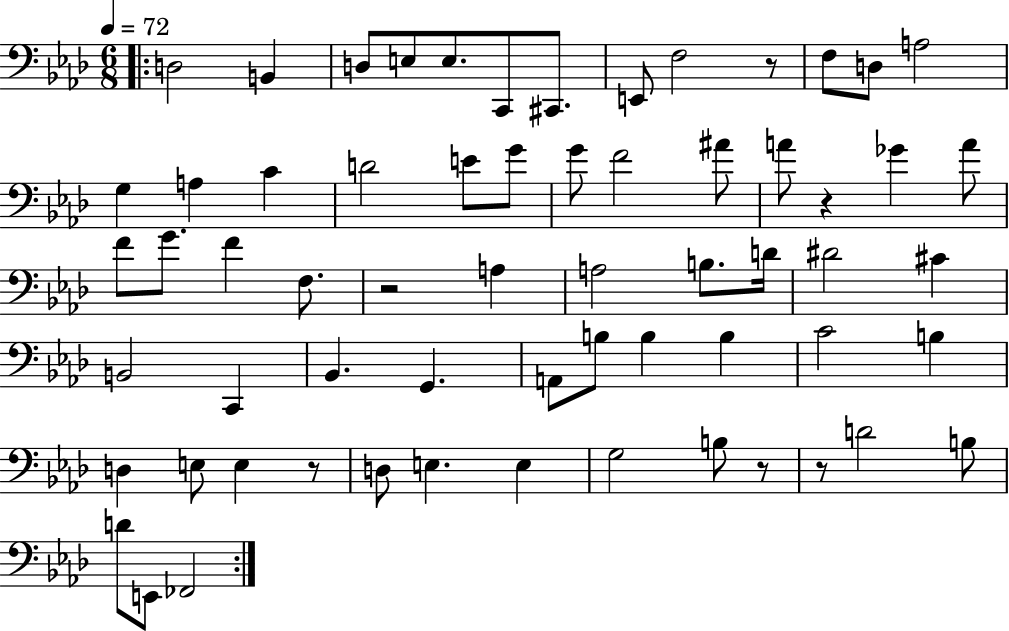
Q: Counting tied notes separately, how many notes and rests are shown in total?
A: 63